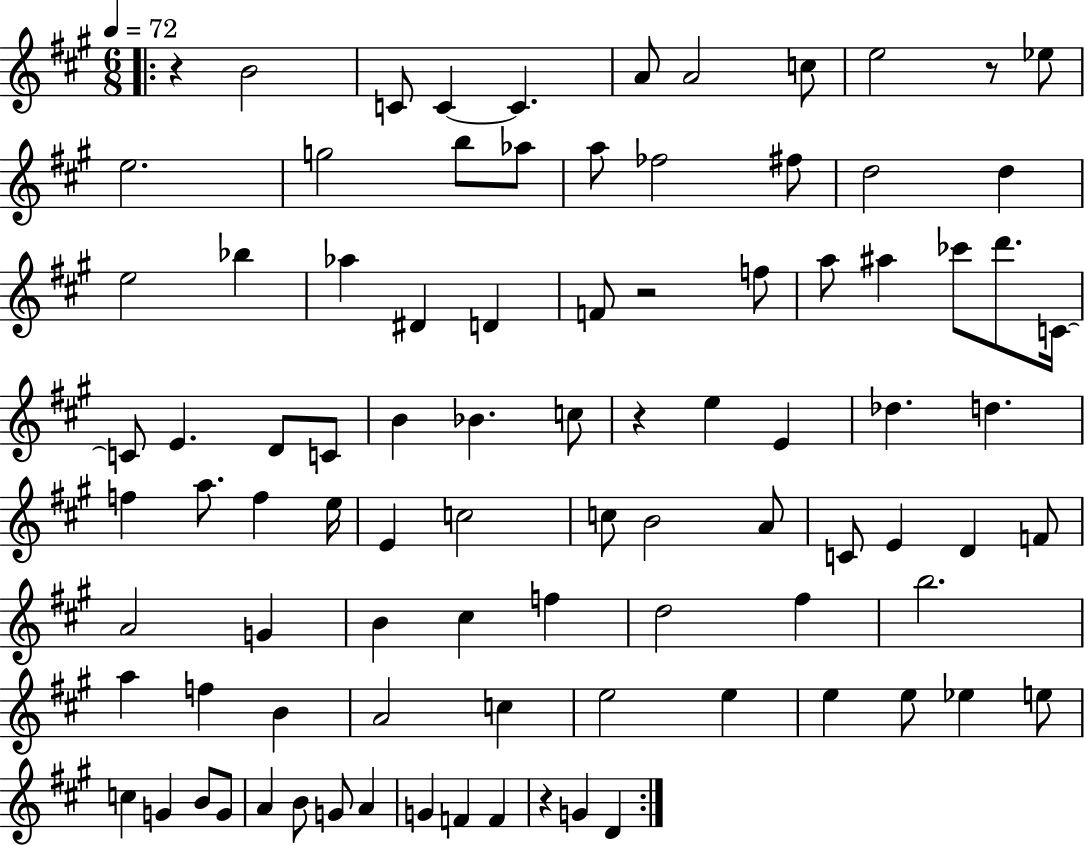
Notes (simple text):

R/q B4/h C4/e C4/q C4/q. A4/e A4/h C5/e E5/h R/e Eb5/e E5/h. G5/h B5/e Ab5/e A5/e Fb5/h F#5/e D5/h D5/q E5/h Bb5/q Ab5/q D#4/q D4/q F4/e R/h F5/e A5/e A#5/q Cb6/e D6/e. C4/s C4/e E4/q. D4/e C4/e B4/q Bb4/q. C5/e R/q E5/q E4/q Db5/q. D5/q. F5/q A5/e. F5/q E5/s E4/q C5/h C5/e B4/h A4/e C4/e E4/q D4/q F4/e A4/h G4/q B4/q C#5/q F5/q D5/h F#5/q B5/h. A5/q F5/q B4/q A4/h C5/q E5/h E5/q E5/q E5/e Eb5/q E5/e C5/q G4/q B4/e G4/e A4/q B4/e G4/e A4/q G4/q F4/q F4/q R/q G4/q D4/q